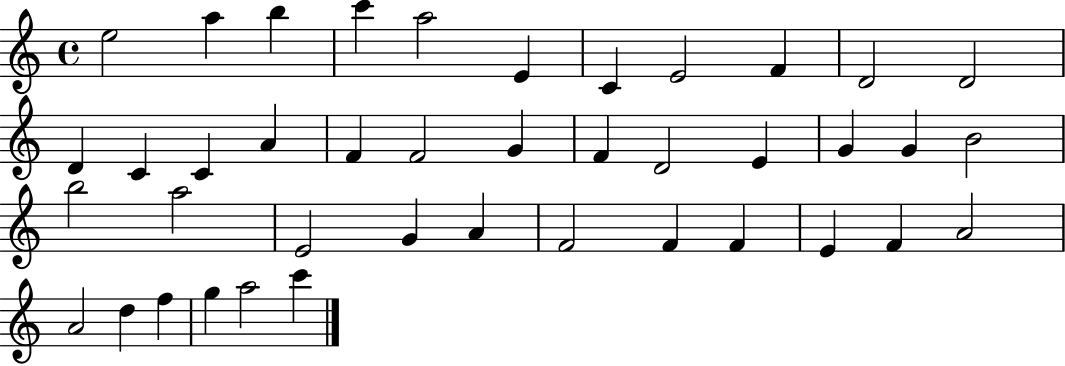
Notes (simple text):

E5/h A5/q B5/q C6/q A5/h E4/q C4/q E4/h F4/q D4/h D4/h D4/q C4/q C4/q A4/q F4/q F4/h G4/q F4/q D4/h E4/q G4/q G4/q B4/h B5/h A5/h E4/h G4/q A4/q F4/h F4/q F4/q E4/q F4/q A4/h A4/h D5/q F5/q G5/q A5/h C6/q